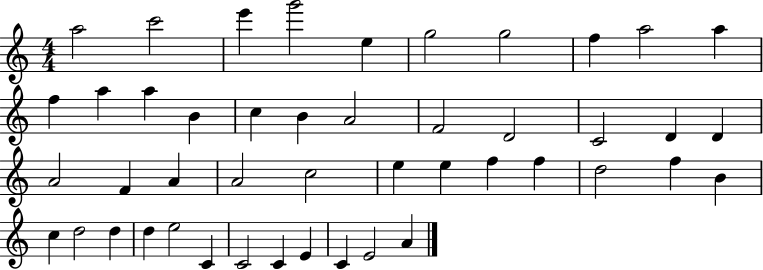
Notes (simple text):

A5/h C6/h E6/q G6/h E5/q G5/h G5/h F5/q A5/h A5/q F5/q A5/q A5/q B4/q C5/q B4/q A4/h F4/h D4/h C4/h D4/q D4/q A4/h F4/q A4/q A4/h C5/h E5/q E5/q F5/q F5/q D5/h F5/q B4/q C5/q D5/h D5/q D5/q E5/h C4/q C4/h C4/q E4/q C4/q E4/h A4/q